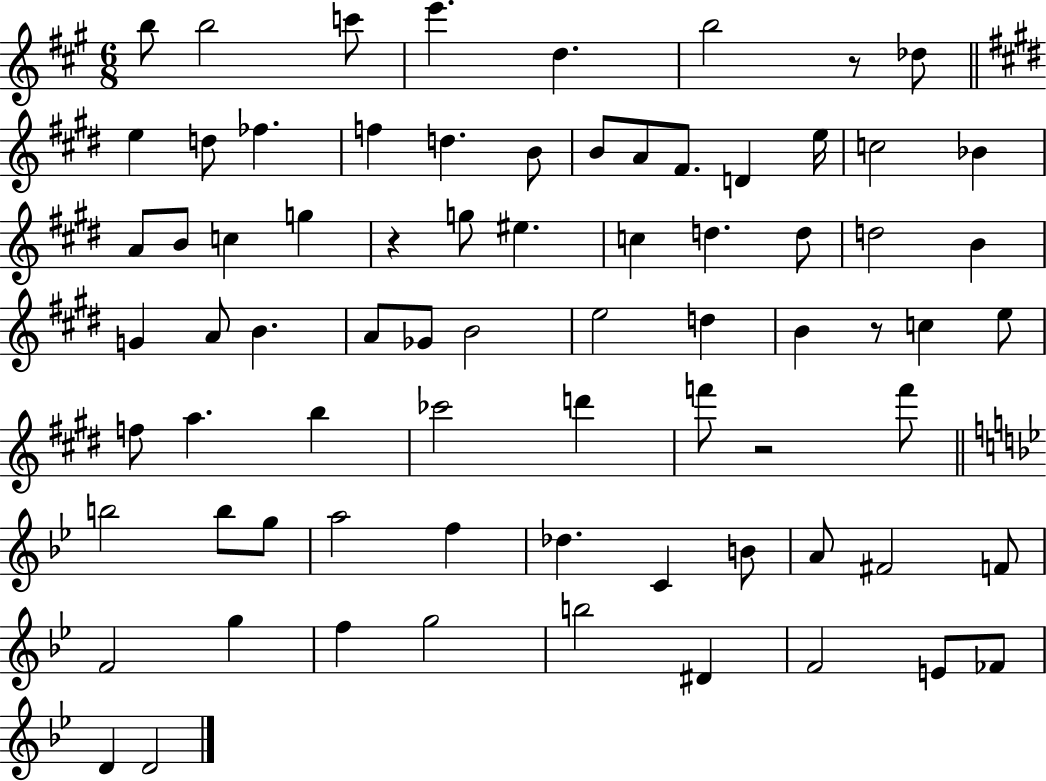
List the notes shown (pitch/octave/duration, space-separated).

B5/e B5/h C6/e E6/q. D5/q. B5/h R/e Db5/e E5/q D5/e Fb5/q. F5/q D5/q. B4/e B4/e A4/e F#4/e. D4/q E5/s C5/h Bb4/q A4/e B4/e C5/q G5/q R/q G5/e E#5/q. C5/q D5/q. D5/e D5/h B4/q G4/q A4/e B4/q. A4/e Gb4/e B4/h E5/h D5/q B4/q R/e C5/q E5/e F5/e A5/q. B5/q Cb6/h D6/q F6/e R/h F6/e B5/h B5/e G5/e A5/h F5/q Db5/q. C4/q B4/e A4/e F#4/h F4/e F4/h G5/q F5/q G5/h B5/h D#4/q F4/h E4/e Fb4/e D4/q D4/h